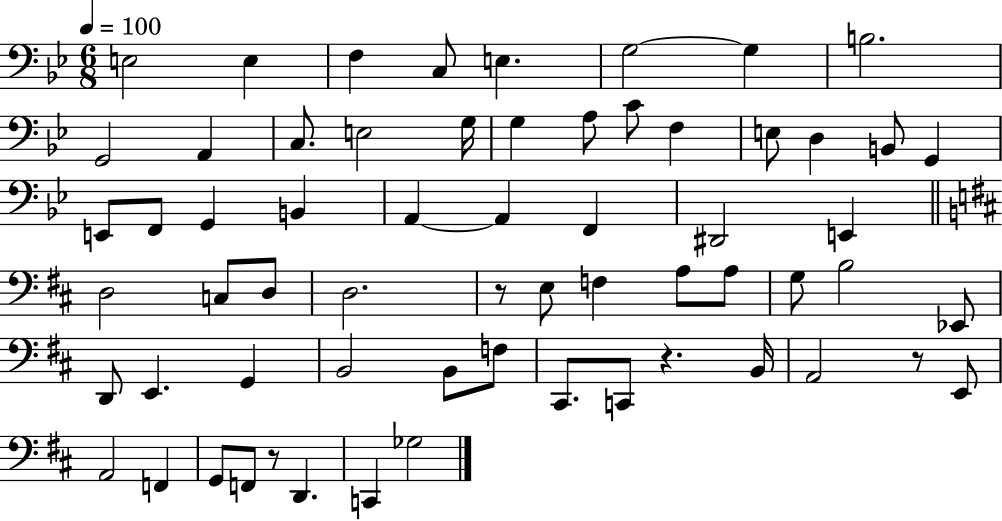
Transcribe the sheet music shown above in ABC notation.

X:1
T:
M:6/8
L:1/8
Q:1/4=100
K:Bb clef=bass
=E,4 =E,2 | F,2 C, =E,3 | G,4- G,2 | =B,6 |
G,,4 A,,2 | C,3/2 =E,4 G,/2 | G,2 A, C F,2 | =E, D,2 =B,, G,,2 |
=E,, F,, G,,2 =B,,2 | A,,2- A,,2 F,,2 | ^D,,4 =E,,2 ||
K:D clef=bass
D,4 =C, D, | D,6 | z E, =F,2 A, A, | G, B,4 _E,, |
D,, E,,3 G,,2 | B,,4 B,, =F, | C,,3/2 =C,, z3 B,,/2 | A,,4 z E,, |
A,,4 =F,,2 | G,, =F,, z D,,3 | =C,,2 _G,4 |]